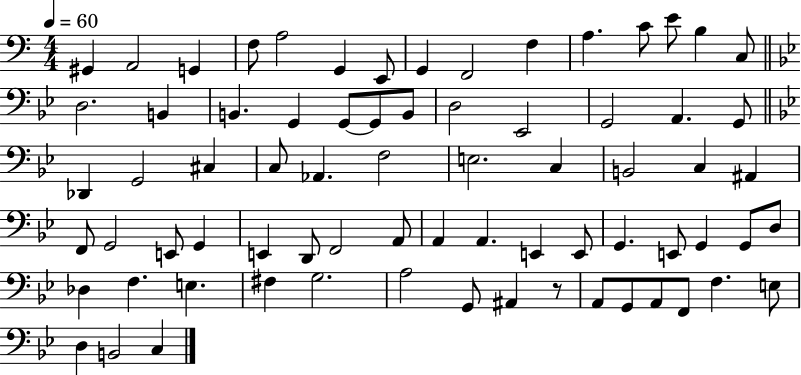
{
  \clef bass
  \numericTimeSignature
  \time 4/4
  \key c \major
  \tempo 4 = 60
  gis,4 a,2 g,4 | f8 a2 g,4 e,8 | g,4 f,2 f4 | a4. c'8 e'8 b4 c8 | \break \bar "||" \break \key bes \major d2. b,4 | b,4. g,4 g,8~ g,8 b,8 | d2 ees,2 | g,2 a,4. g,8 | \break \bar "||" \break \key g \minor des,4 g,2 cis4 | c8 aes,4. f2 | e2. c4 | b,2 c4 ais,4 | \break f,8 g,2 e,8 g,4 | e,4 d,8 f,2 a,8 | a,4 a,4. e,4 e,8 | g,4. e,8 g,4 g,8 d8 | \break des4 f4. e4. | fis4 g2. | a2 g,8 ais,4 r8 | a,8 g,8 a,8 f,8 f4. e8 | \break d4 b,2 c4 | \bar "|."
}